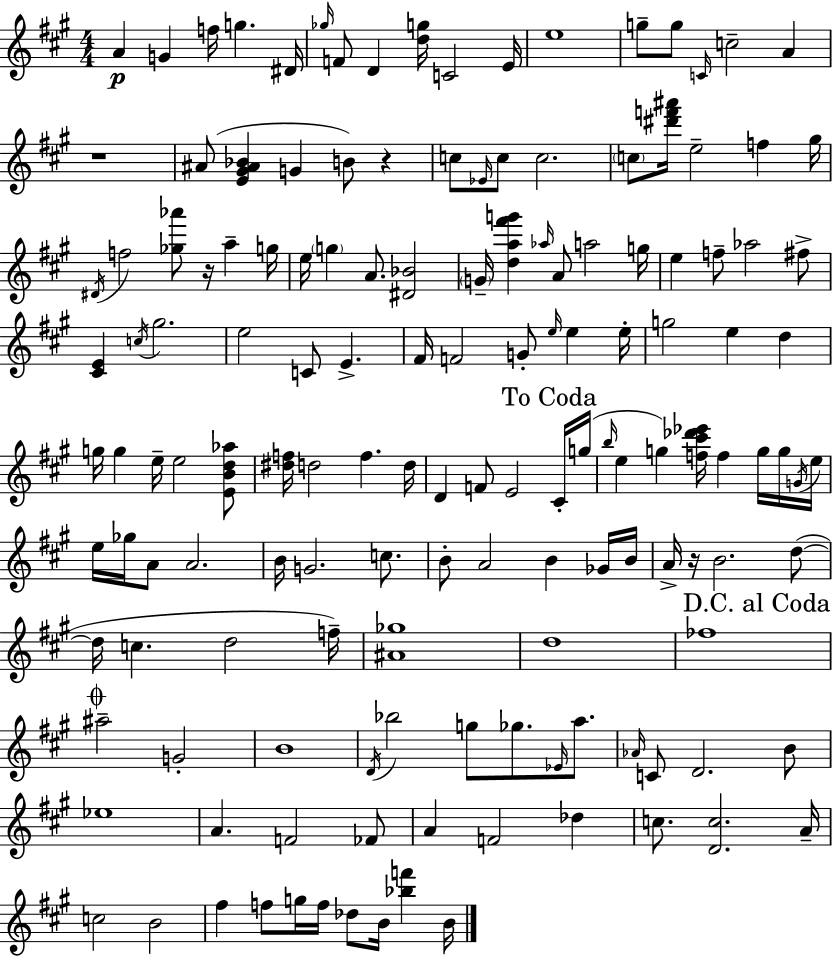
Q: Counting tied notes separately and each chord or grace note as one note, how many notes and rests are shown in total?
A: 146